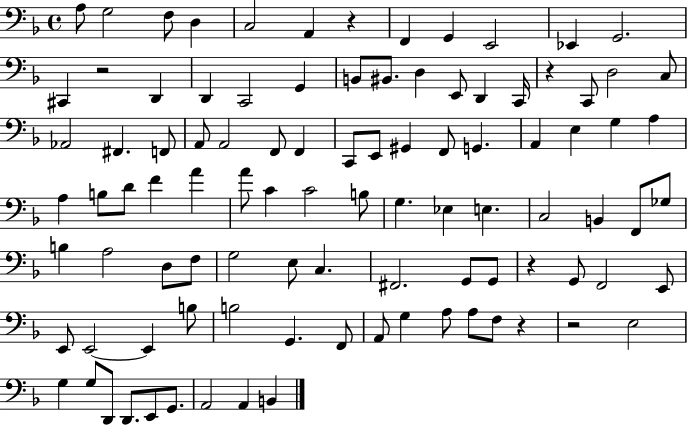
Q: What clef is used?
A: bass